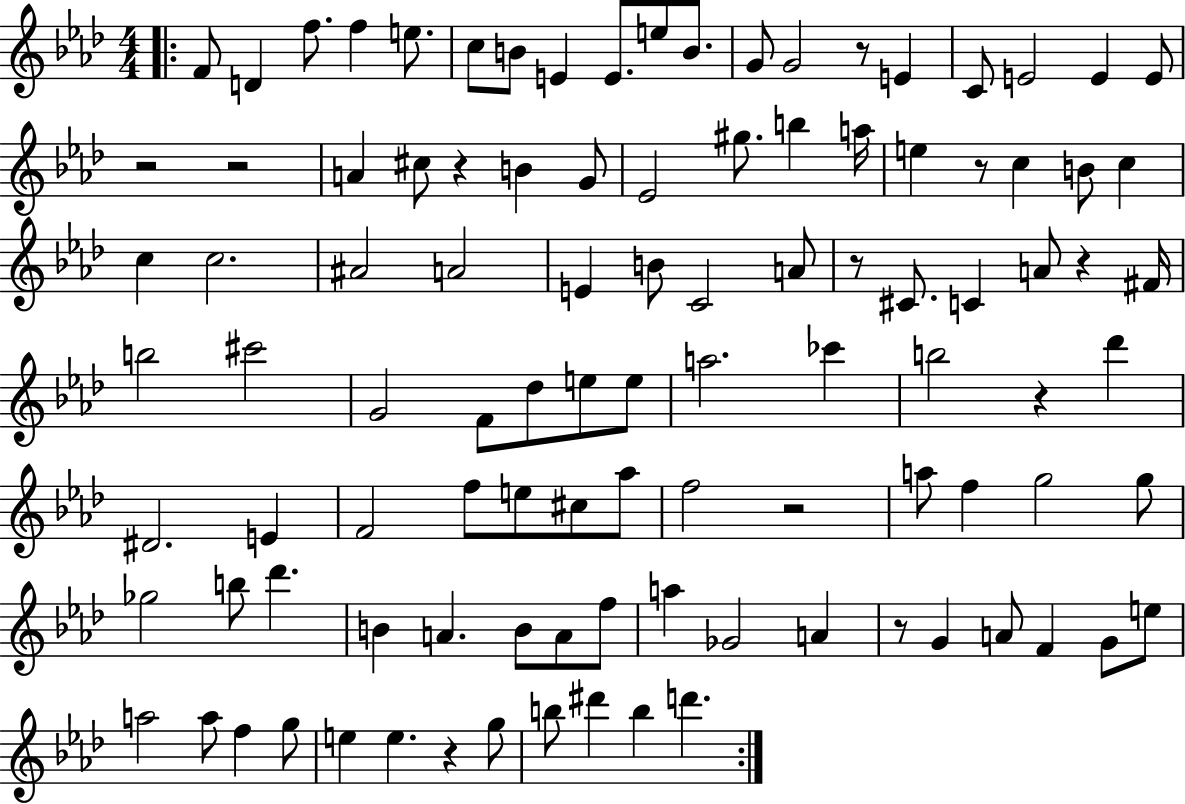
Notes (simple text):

F4/e D4/q F5/e. F5/q E5/e. C5/e B4/e E4/q E4/e. E5/e B4/e. G4/e G4/h R/e E4/q C4/e E4/h E4/q E4/e R/h R/h A4/q C#5/e R/q B4/q G4/e Eb4/h G#5/e. B5/q A5/s E5/q R/e C5/q B4/e C5/q C5/q C5/h. A#4/h A4/h E4/q B4/e C4/h A4/e R/e C#4/e. C4/q A4/e R/q F#4/s B5/h C#6/h G4/h F4/e Db5/e E5/e E5/e A5/h. Cb6/q B5/h R/q Db6/q D#4/h. E4/q F4/h F5/e E5/e C#5/e Ab5/e F5/h R/h A5/e F5/q G5/h G5/e Gb5/h B5/e Db6/q. B4/q A4/q. B4/e A4/e F5/e A5/q Gb4/h A4/q R/e G4/q A4/e F4/q G4/e E5/e A5/h A5/e F5/q G5/e E5/q E5/q. R/q G5/e B5/e D#6/q B5/q D6/q.